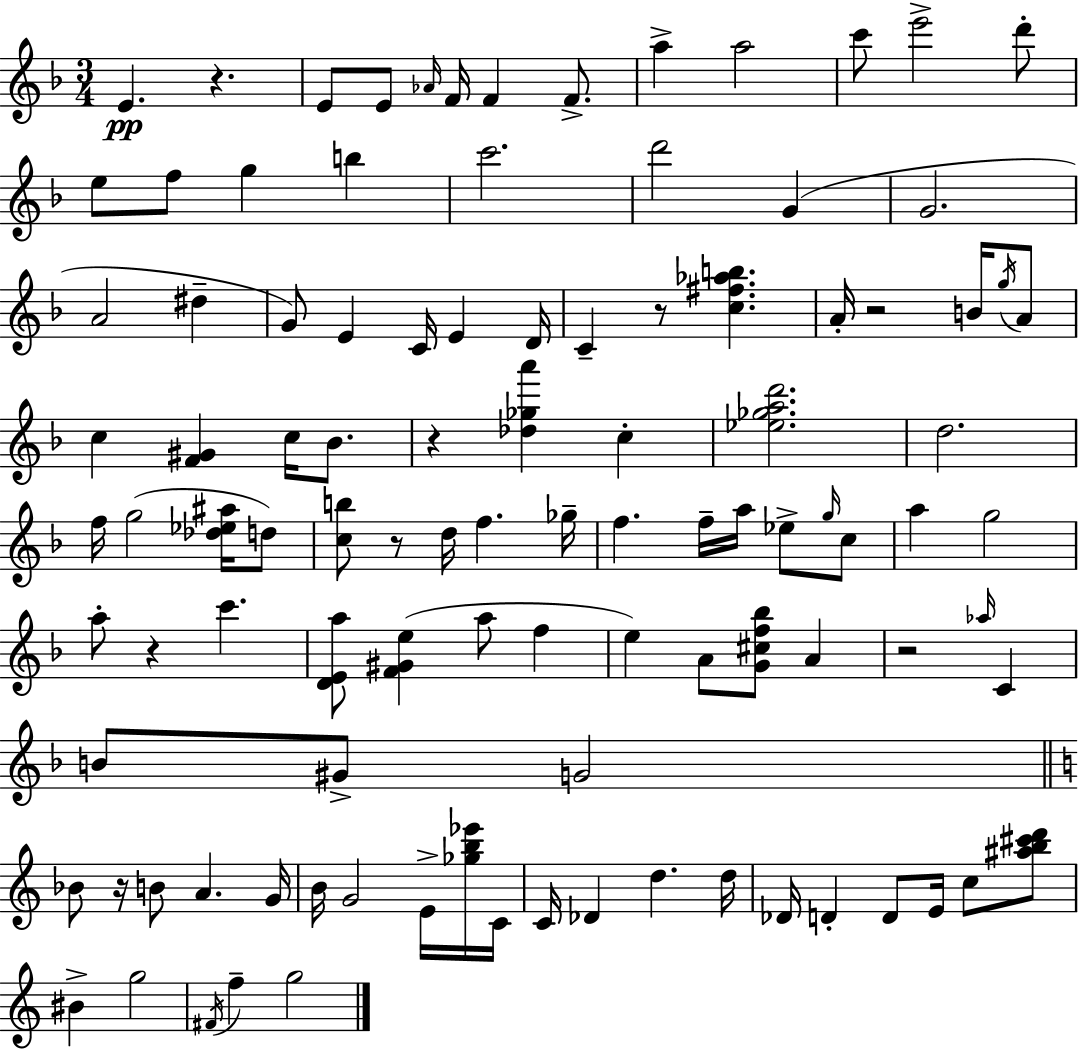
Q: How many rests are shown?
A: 8